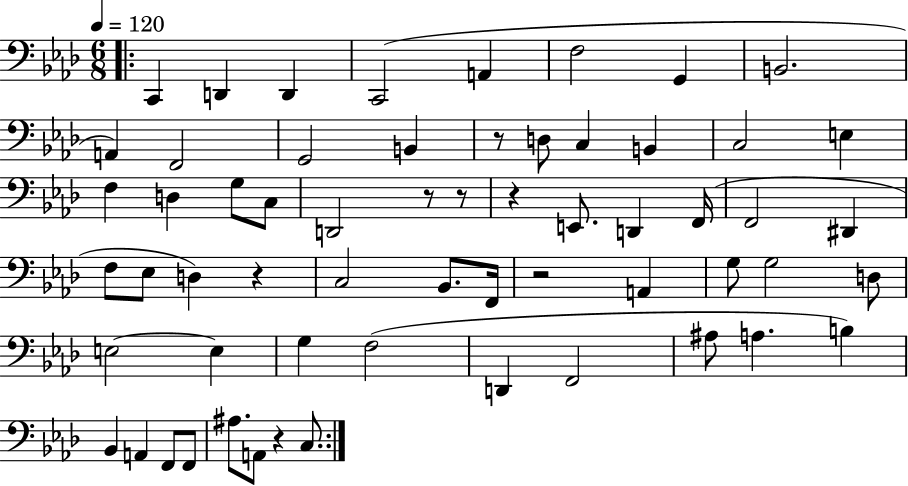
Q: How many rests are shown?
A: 7